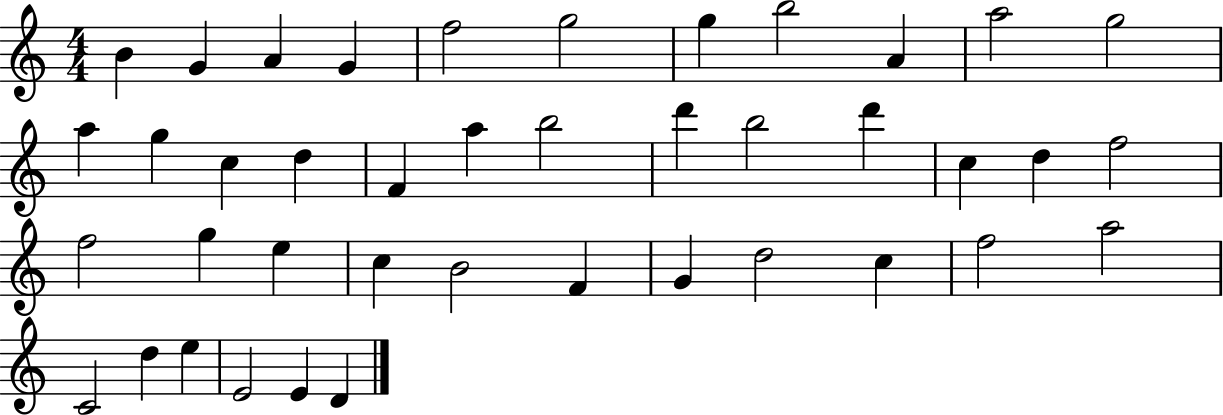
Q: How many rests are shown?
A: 0